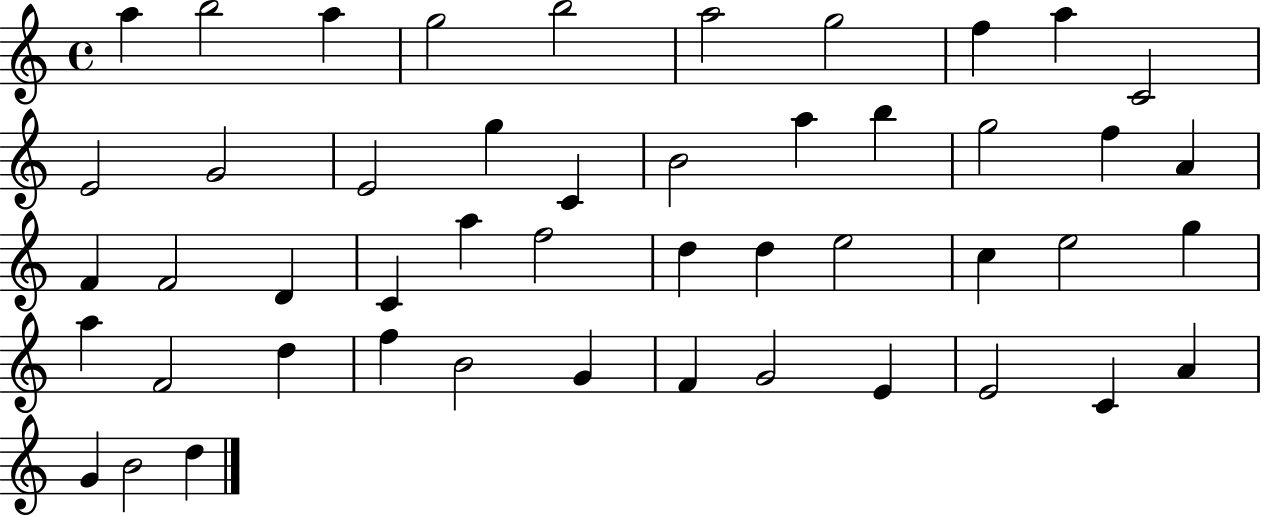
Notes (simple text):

A5/q B5/h A5/q G5/h B5/h A5/h G5/h F5/q A5/q C4/h E4/h G4/h E4/h G5/q C4/q B4/h A5/q B5/q G5/h F5/q A4/q F4/q F4/h D4/q C4/q A5/q F5/h D5/q D5/q E5/h C5/q E5/h G5/q A5/q F4/h D5/q F5/q B4/h G4/q F4/q G4/h E4/q E4/h C4/q A4/q G4/q B4/h D5/q